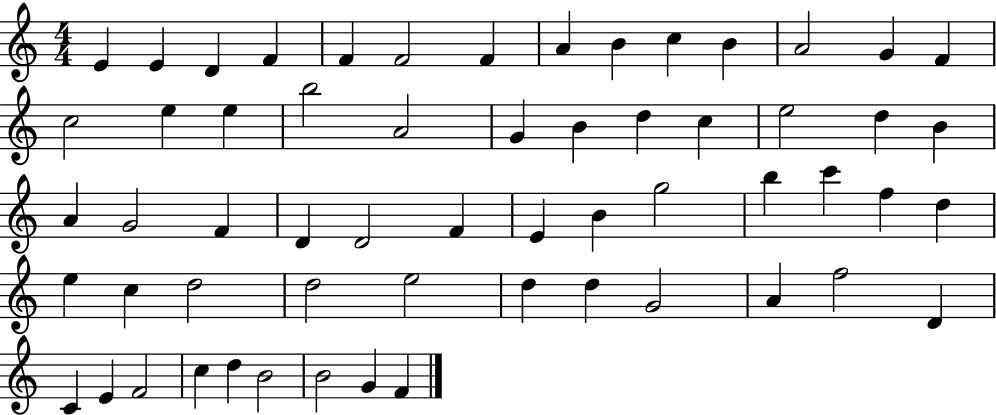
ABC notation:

X:1
T:
M:4/4
L:1/8
K:C
E2 E2 D2 F2 | F2 F4 F2 | A2 B2 c2 B2 | A4 G2 F2 |
c4 e2 e2 | b4 A4 | G2 B2 d2 c2 | e4 d2 B2 |
A2 G4 F2 | D2 D4 F2 | E2 B2 g4 | b2 c'2 f2 d2 |
e2 c2 d4 | d4 e4 | d2 d2 G4 | A2 f4 D2 |
C2 E2 F4 | c2 d2 B4 | B4 G2 F2 |]